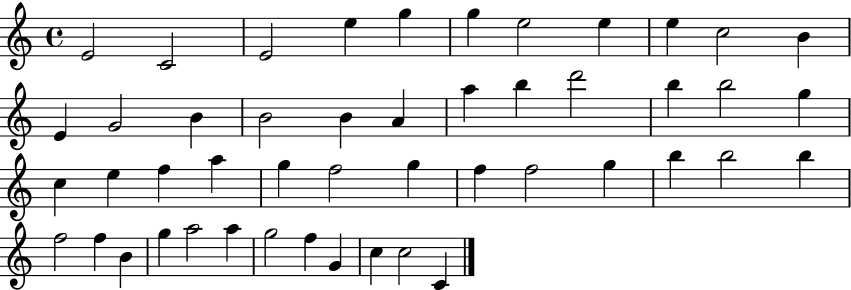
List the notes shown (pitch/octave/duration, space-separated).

E4/h C4/h E4/h E5/q G5/q G5/q E5/h E5/q E5/q C5/h B4/q E4/q G4/h B4/q B4/h B4/q A4/q A5/q B5/q D6/h B5/q B5/h G5/q C5/q E5/q F5/q A5/q G5/q F5/h G5/q F5/q F5/h G5/q B5/q B5/h B5/q F5/h F5/q B4/q G5/q A5/h A5/q G5/h F5/q G4/q C5/q C5/h C4/q